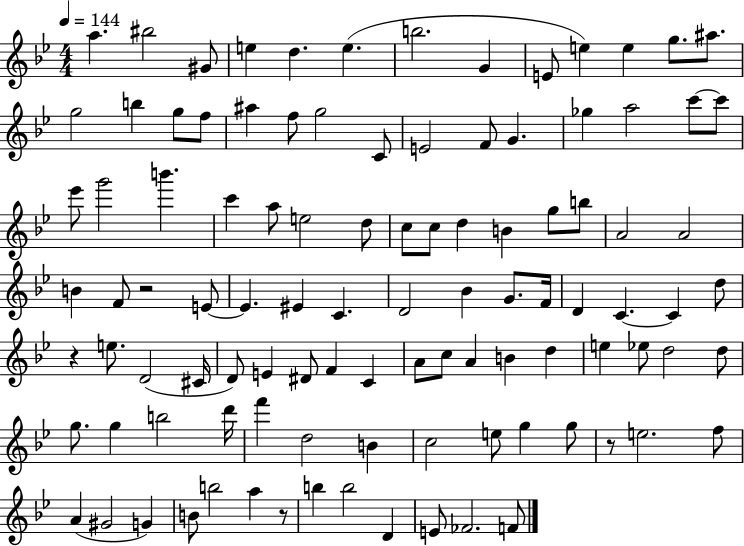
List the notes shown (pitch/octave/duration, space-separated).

A5/q. B#5/h G#4/e E5/q D5/q. E5/q. B5/h. G4/q E4/e E5/q E5/q G5/e. A#5/e. G5/h B5/q G5/e F5/e A#5/q F5/e G5/h C4/e E4/h F4/e G4/q. Gb5/q A5/h C6/e C6/e Eb6/e G6/h B6/q. C6/q A5/e E5/h D5/e C5/e C5/e D5/q B4/q G5/e B5/e A4/h A4/h B4/q F4/e R/h E4/e E4/q. E#4/q C4/q. D4/h Bb4/q G4/e. F4/s D4/q C4/q. C4/q D5/e R/q E5/e. D4/h C#4/s D4/e E4/q D#4/e F4/q C4/q A4/e C5/e A4/q B4/q D5/q E5/q Eb5/e D5/h D5/e G5/e. G5/q B5/h D6/s F6/q D5/h B4/q C5/h E5/e G5/q G5/e R/e E5/h. F5/e A4/q G#4/h G4/q B4/e B5/h A5/q R/e B5/q B5/h D4/q E4/e Fb4/h. F4/e